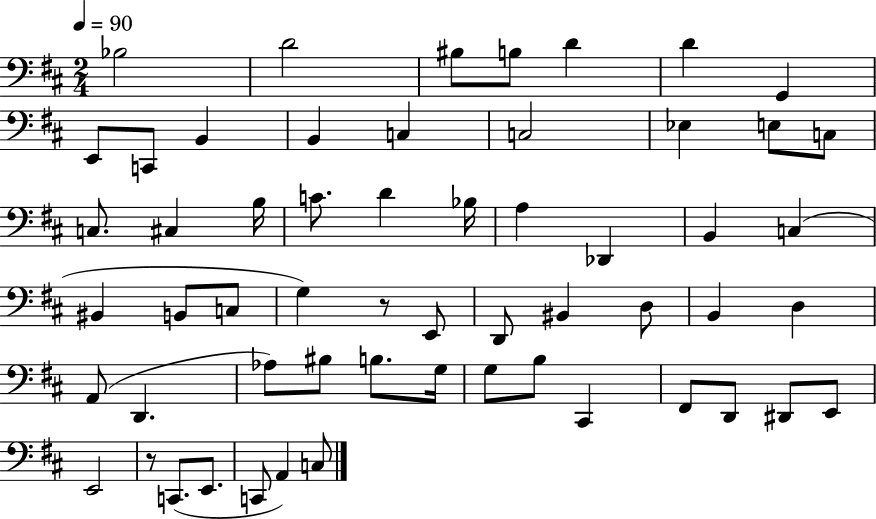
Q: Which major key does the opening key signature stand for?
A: D major